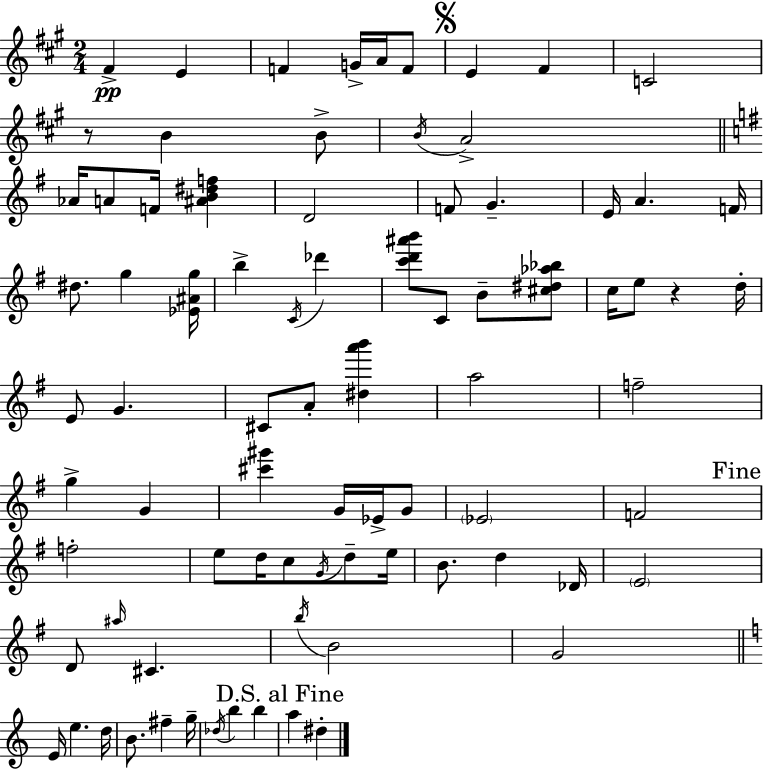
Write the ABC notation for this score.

X:1
T:
M:2/4
L:1/8
K:A
!pp!!accent!F2 E2 | =F2 !accent!=G/2 A/2 =F !segno!| E2 F2 | =C4 |
z B2 !accent!B | {/B/2} !accent!A4 ||
K:G
_A/2 =A =F/2 [^AB^d=f]2 | D4 | =F !tenuto!G3 | E/2 A3 =F/2 |
^d3/2 g2 [_E^Ag]/2 | !accent!b2 {/C/2} _d'2 | [c'd'^a'b'] C !tenuto!B [^c^d_a_b] | c/2 e z2 .d/2 |
E G3 | ^C .A [^da'b']2 | a4 | !tenuto!=f4 |
!accent!g2 G2 | [^c'^g']2 =G/2 !accent!_E/2 =G | _E4 | =F4 "^Fine"|
.=f4 | e d/2 c {/G/2} !tenuto!d e/2 | B3/2 d2 _D/2 | E4 |
D {^a/2} ^C3 | {/b/2} B4 | G4 ||
K:C
E/2 e3 d/2 | B3/2 !tenuto!^f2 !tenuto!g/2 | {/_d/2} b2 b2 | a2 .^d2 "^D.S. al Fine"|]